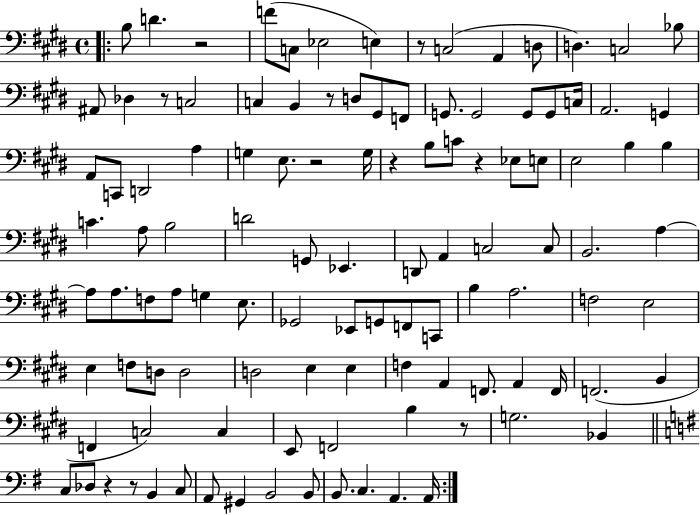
{
  \clef bass
  \time 4/4
  \defaultTimeSignature
  \key e \major
  \repeat volta 2 { \bar ".|:" b8 d'4. r2 | f'8( c8 ees2 e4) | r8 c2( a,4 d8 | d4.) c2 bes8 | \break ais,8 des4 r8 c2 | c4 b,4 r8 d8 gis,8 f,8 | g,8. g,2 g,8 g,8 c16 | a,2. g,4 | \break a,8 c,8 d,2 a4 | g4 e8. r2 g16 | r4 b8 c'8 r4 ees8 e8 | e2 b4 b4 | \break c'4. a8 b2 | d'2 g,8 ees,4. | d,8 a,4 c2 c8 | b,2. a4~ | \break a8 a8. f8 a8 g4 e8. | ges,2 ees,8 g,8 f,8 c,8 | b4 a2. | f2 e2 | \break e4 f8 d8 d2 | d2 e4 e4 | f4 a,4 f,8. a,4 f,16 | f,2.( b,4 | \break f,4 c2) c4 | e,8 f,2 b4 r8 | g2. bes,4 | \bar "||" \break \key e \minor c8 des8 r4 r8 b,4 c8 | a,8 gis,4 b,2 b,8 | b,8. c4. a,4. a,16 | }
}